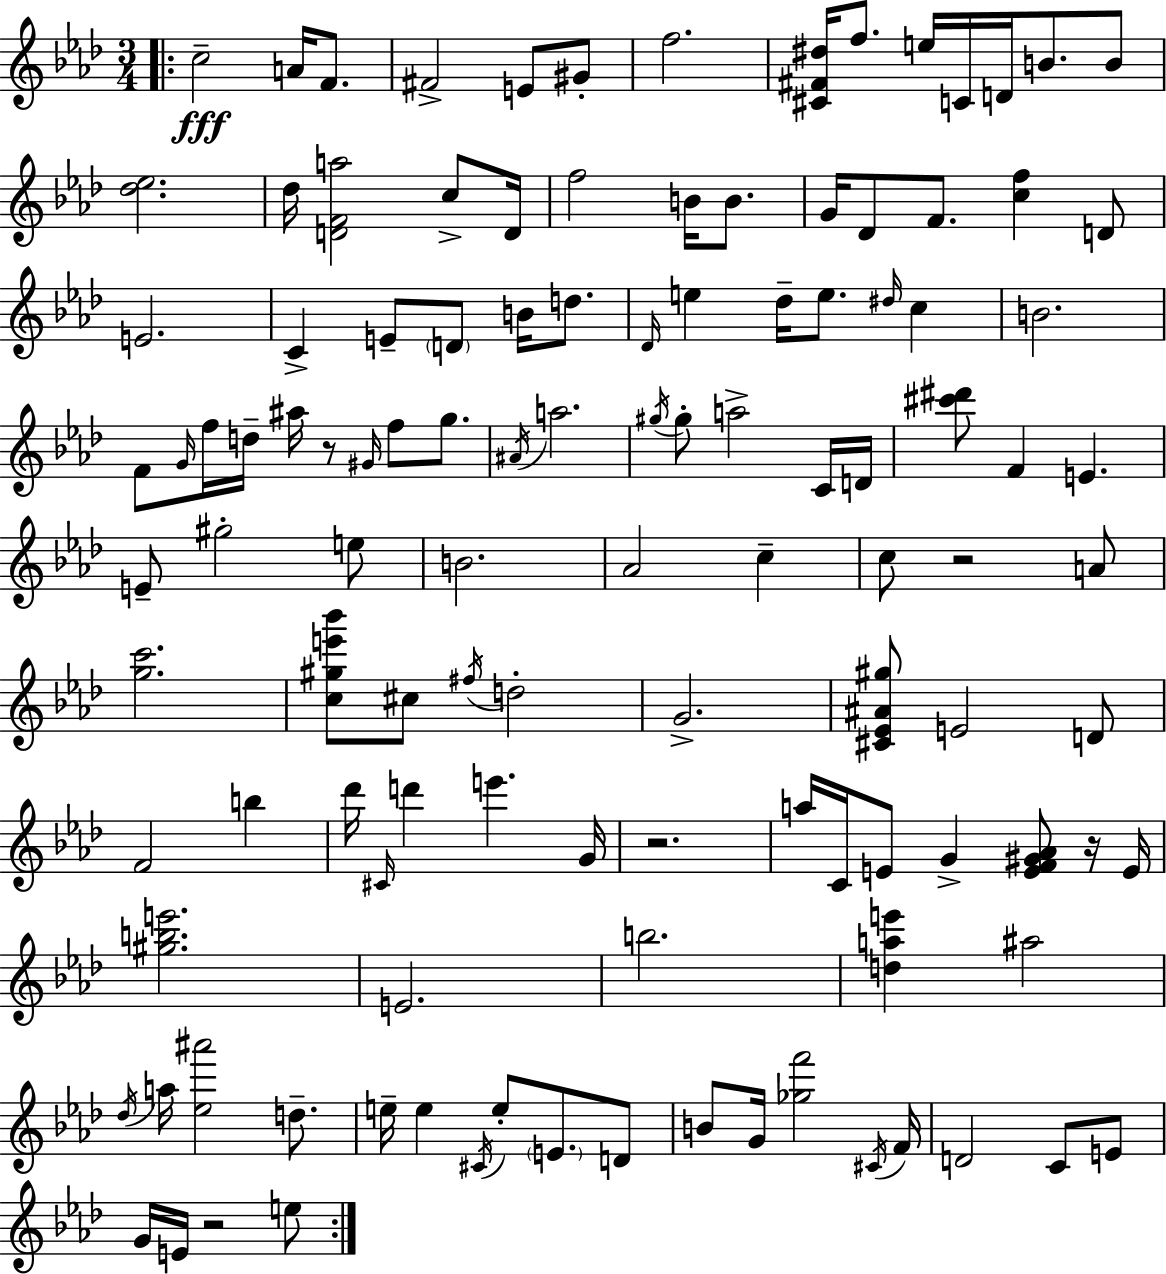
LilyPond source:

{
  \clef treble
  \numericTimeSignature
  \time 3/4
  \key aes \major
  \repeat volta 2 { \bar ".|:" c''2--\fff a'16 f'8. | fis'2-> e'8 gis'8-. | f''2. | <cis' fis' dis''>16 f''8. e''16 c'16 d'16 b'8. b'8 | \break <des'' ees''>2. | des''16 <d' f' a''>2 c''8-> d'16 | f''2 b'16 b'8. | g'16 des'8 f'8. <c'' f''>4 d'8 | \break e'2. | c'4-> e'8-- \parenthesize d'8 b'16 d''8. | \grace { des'16 } e''4 des''16-- e''8. \grace { dis''16 } c''4 | b'2. | \break f'8 \grace { g'16 } f''16 d''16-- ais''16 r8 \grace { gis'16 } f''8 g''8. | \acciaccatura { ais'16 } a''2. | \acciaccatura { gis''16 } gis''8-. a''2-> c'16 d'16 | <cis''' dis'''>8 f'4 e'4. | \break e'8-- gis''2-. e''8 | b'2. | aes'2 c''4-- | c''8 r2 a'8 | \break <g'' c'''>2. | <c'' gis'' e''' bes'''>8 cis''8 \acciaccatura { fis''16 } d''2-. | g'2.-> | <cis' ees' ais' gis''>8 e'2 d'8 | \break f'2 b''4 | des'''16 \grace { cis'16 } d'''4 e'''4. g'16 | r2. | a''16 c'16 e'8 g'4-> <e' f' gis' aes'>8 r16 e'16 | \break <gis'' b'' e'''>2. | e'2. | b''2. | <d'' a'' e'''>4 ais''2 | \break \acciaccatura { des''16 } a''16 <ees'' ais'''>2 d''8.-- | e''16-- e''4 \acciaccatura { cis'16 } e''8-. \parenthesize e'8. d'8 | b'8 g'16 <ges'' f'''>2 \acciaccatura { cis'16 } f'16 | d'2 c'8 e'8 | \break g'16 e'16 r2 e''8 | }
}